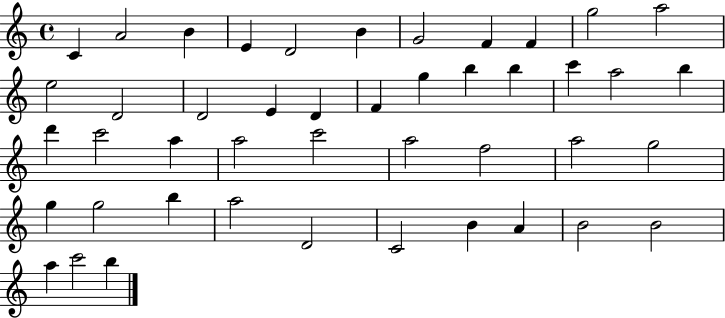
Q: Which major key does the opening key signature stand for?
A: C major